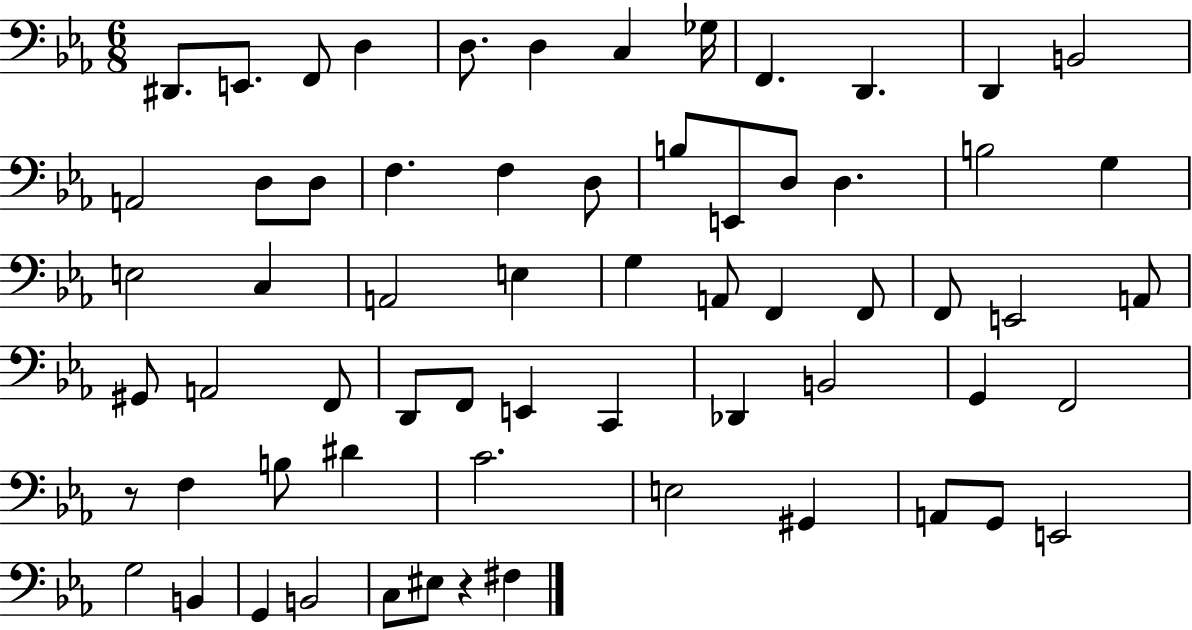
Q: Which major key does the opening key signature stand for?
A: Eb major